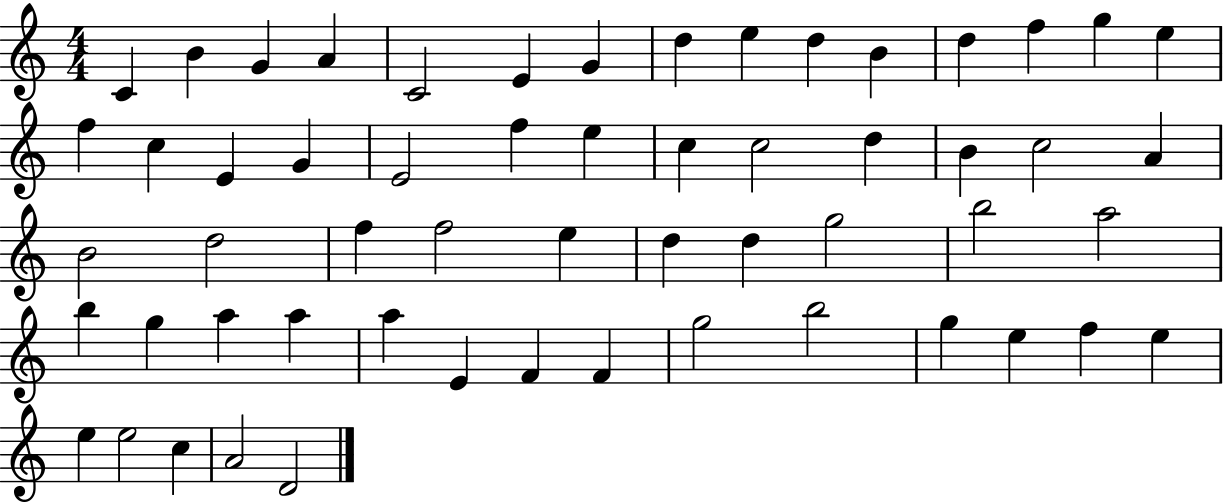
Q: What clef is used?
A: treble